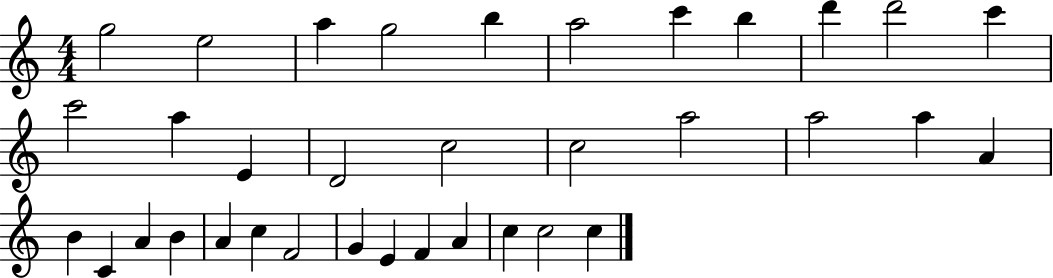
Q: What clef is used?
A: treble